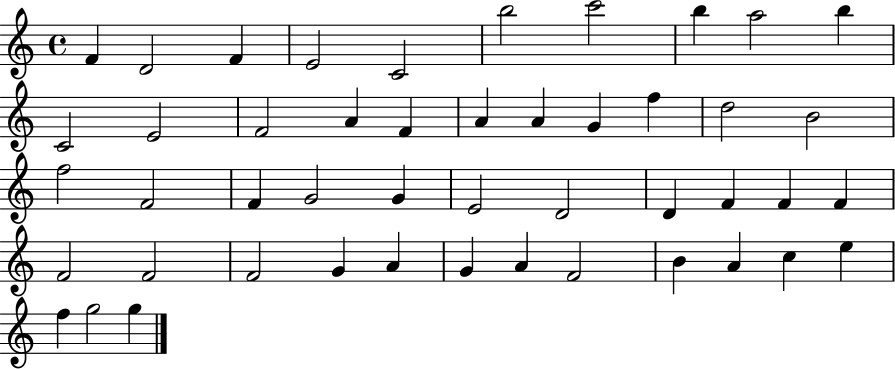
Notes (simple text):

F4/q D4/h F4/q E4/h C4/h B5/h C6/h B5/q A5/h B5/q C4/h E4/h F4/h A4/q F4/q A4/q A4/q G4/q F5/q D5/h B4/h F5/h F4/h F4/q G4/h G4/q E4/h D4/h D4/q F4/q F4/q F4/q F4/h F4/h F4/h G4/q A4/q G4/q A4/q F4/h B4/q A4/q C5/q E5/q F5/q G5/h G5/q